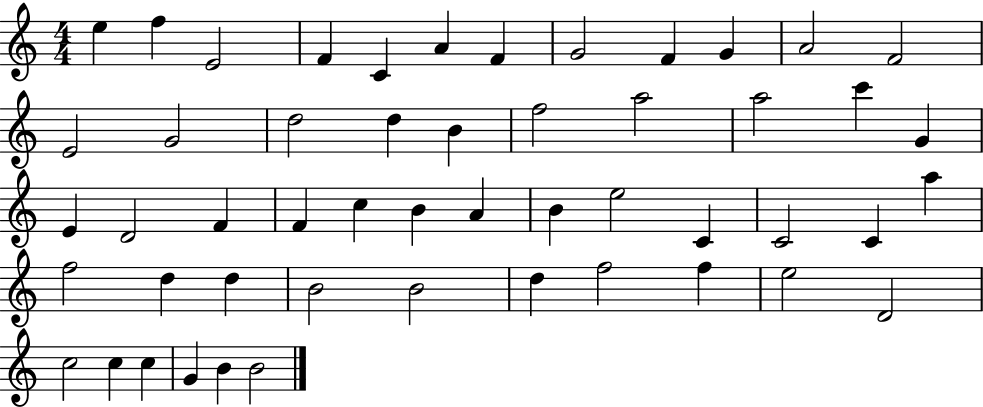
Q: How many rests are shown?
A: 0